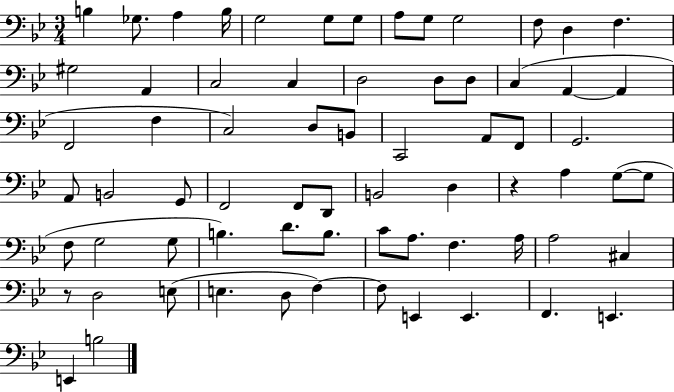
B3/q Gb3/e. A3/q B3/s G3/h G3/e G3/e A3/e G3/e G3/h F3/e D3/q F3/q. G#3/h A2/q C3/h C3/q D3/h D3/e D3/e C3/q A2/q A2/q F2/h F3/q C3/h D3/e B2/e C2/h A2/e F2/e G2/h. A2/e B2/h G2/e F2/h F2/e D2/e B2/h D3/q R/q A3/q G3/e G3/e F3/e G3/h G3/e B3/q. D4/e. B3/e. C4/e A3/e. F3/q. A3/s A3/h C#3/q R/e D3/h E3/e E3/q. D3/e F3/q F3/e E2/q E2/q. F2/q. E2/q. E2/q B3/h